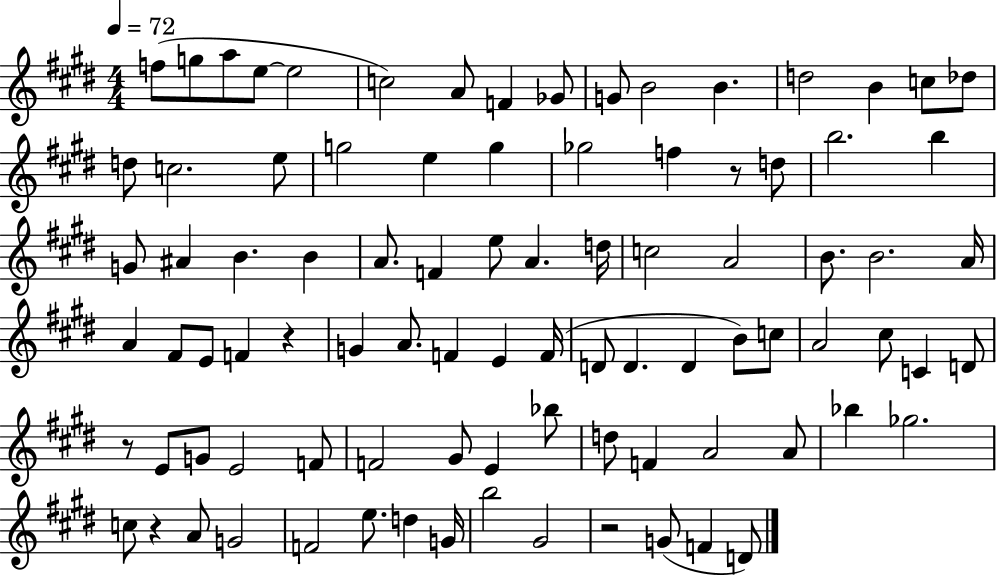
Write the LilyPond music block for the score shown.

{
  \clef treble
  \numericTimeSignature
  \time 4/4
  \key e \major
  \tempo 4 = 72
  f''8( g''8 a''8 e''8~ e''2 | c''2) a'8 f'4 ges'8 | g'8 b'2 b'4. | d''2 b'4 c''8 des''8 | \break d''8 c''2. e''8 | g''2 e''4 g''4 | ges''2 f''4 r8 d''8 | b''2. b''4 | \break g'8 ais'4 b'4. b'4 | a'8. f'4 e''8 a'4. d''16 | c''2 a'2 | b'8. b'2. a'16 | \break a'4 fis'8 e'8 f'4 r4 | g'4 a'8. f'4 e'4 f'16( | d'8 d'4. d'4 b'8) c''8 | a'2 cis''8 c'4 d'8 | \break r8 e'8 g'8 e'2 f'8 | f'2 gis'8 e'4 bes''8 | d''8 f'4 a'2 a'8 | bes''4 ges''2. | \break c''8 r4 a'8 g'2 | f'2 e''8. d''4 g'16 | b''2 gis'2 | r2 g'8( f'4 d'8) | \break \bar "|."
}